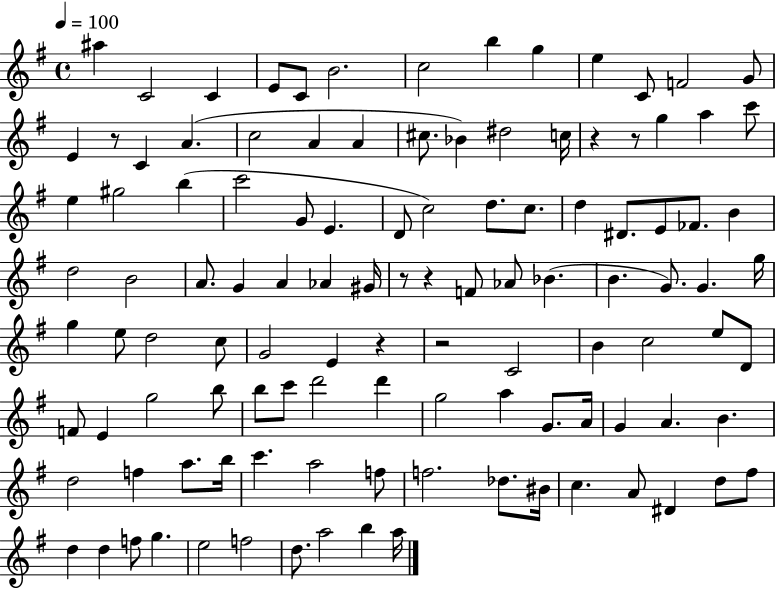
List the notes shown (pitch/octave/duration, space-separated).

A#5/q C4/h C4/q E4/e C4/e B4/h. C5/h B5/q G5/q E5/q C4/e F4/h G4/e E4/q R/e C4/q A4/q. C5/h A4/q A4/q C#5/e. Bb4/q D#5/h C5/s R/q R/e G5/q A5/q C6/e E5/q G#5/h B5/q C6/h G4/e E4/q. D4/e C5/h D5/e. C5/e. D5/q D#4/e. E4/e Fb4/e. B4/q D5/h B4/h A4/e. G4/q A4/q Ab4/q G#4/s R/e R/q F4/e Ab4/e Bb4/q. B4/q. G4/e. G4/q. G5/s G5/q E5/e D5/h C5/e G4/h E4/q R/q R/h C4/h B4/q C5/h E5/e D4/e F4/e E4/q G5/h B5/e B5/e C6/e D6/h D6/q G5/h A5/q G4/e. A4/s G4/q A4/q. B4/q. D5/h F5/q A5/e. B5/s C6/q. A5/h F5/e F5/h. Db5/e. B#4/s C5/q. A4/e D#4/q D5/e F#5/e D5/q D5/q F5/e G5/q. E5/h F5/h D5/e. A5/h B5/q A5/s